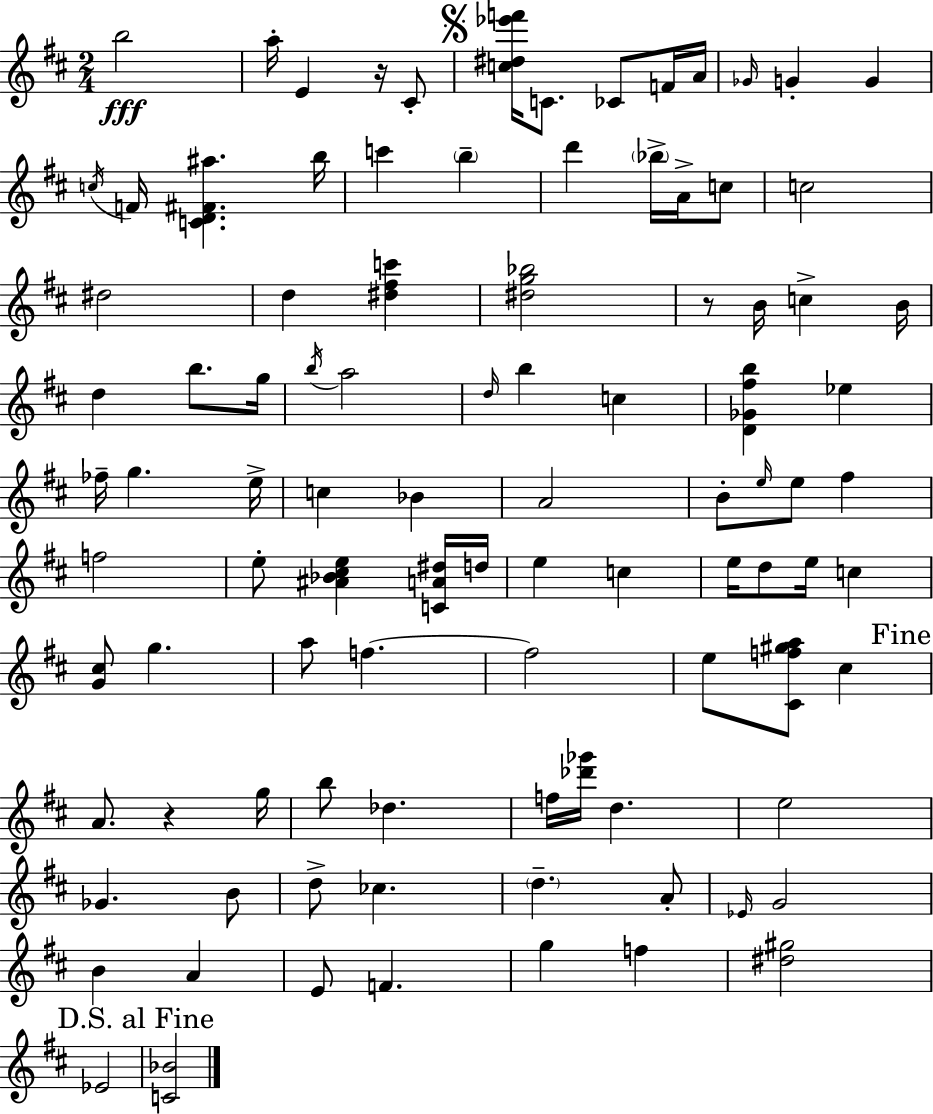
B5/h A5/s E4/q R/s C#4/e [C5,D#5,Eb6,F6]/s C4/e. Cb4/e F4/s A4/s {Gb4/s} G4/q G4/q {C5/s} F4/s [C4,D4,F#4,A#5]/q. B5/s C6/q B5/q D6/q Bb5/s A4/s C5/e C5/h D#5/h D5/q [D#5,F#5,C6]/q [D#5,G5,Bb5]/h R/e B4/s C5/q B4/s D5/q B5/e. G5/s {B5/s} A5/h {D5/s} B5/q C5/q [D4,Gb4,F#5,B5]/q Eb5/q Fb5/s G5/q. E5/s C5/q Bb4/q A4/h B4/e {E5/s} E5/e F#5/q F5/h E5/e [A#4,Bb4,C#5,E5]/q [C4,A4,D#5]/s D5/s E5/q C5/q E5/s D5/e E5/s C5/q [G4,C#5]/e G5/q. A5/e F5/q. F5/h E5/e [C#4,F5,G#5,A5]/e C#5/q A4/e. R/q G5/s B5/e Db5/q. F5/s [Db6,Gb6]/s D5/q. E5/h Gb4/q. B4/e D5/e Cb5/q. D5/q. A4/e {Eb4/s} G4/h B4/q A4/q E4/e F4/q. G5/q F5/q [D#5,G#5]/h Eb4/h [C4,Bb4]/h